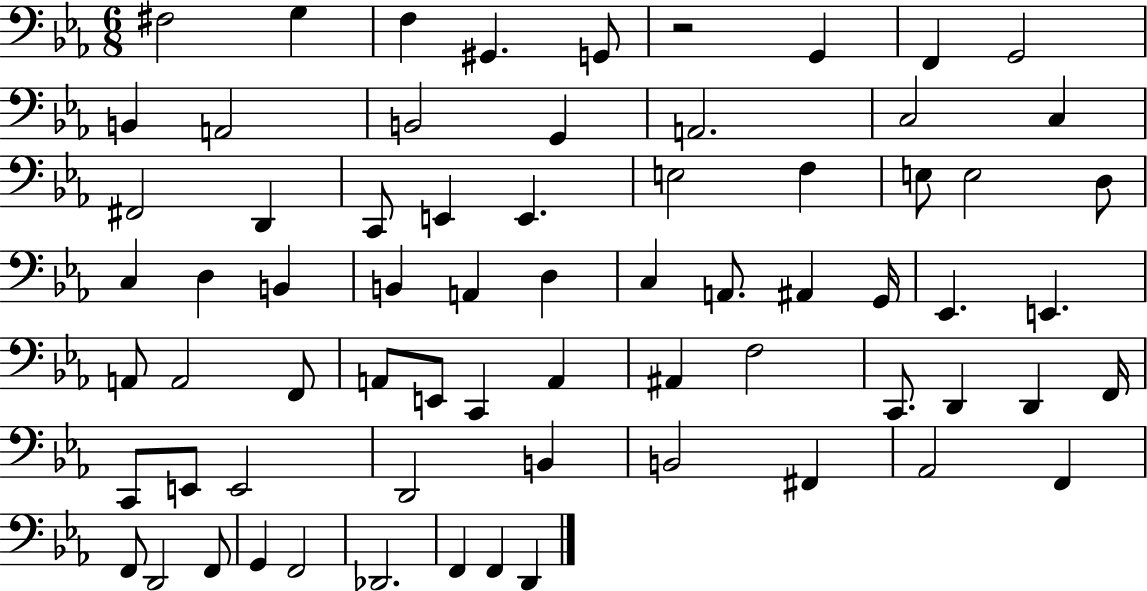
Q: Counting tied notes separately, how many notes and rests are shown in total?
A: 69